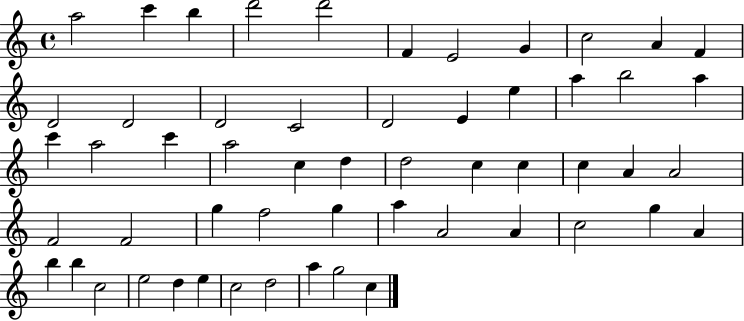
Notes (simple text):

A5/h C6/q B5/q D6/h D6/h F4/q E4/h G4/q C5/h A4/q F4/q D4/h D4/h D4/h C4/h D4/h E4/q E5/q A5/q B5/h A5/q C6/q A5/h C6/q A5/h C5/q D5/q D5/h C5/q C5/q C5/q A4/q A4/h F4/h F4/h G5/q F5/h G5/q A5/q A4/h A4/q C5/h G5/q A4/q B5/q B5/q C5/h E5/h D5/q E5/q C5/h D5/h A5/q G5/h C5/q